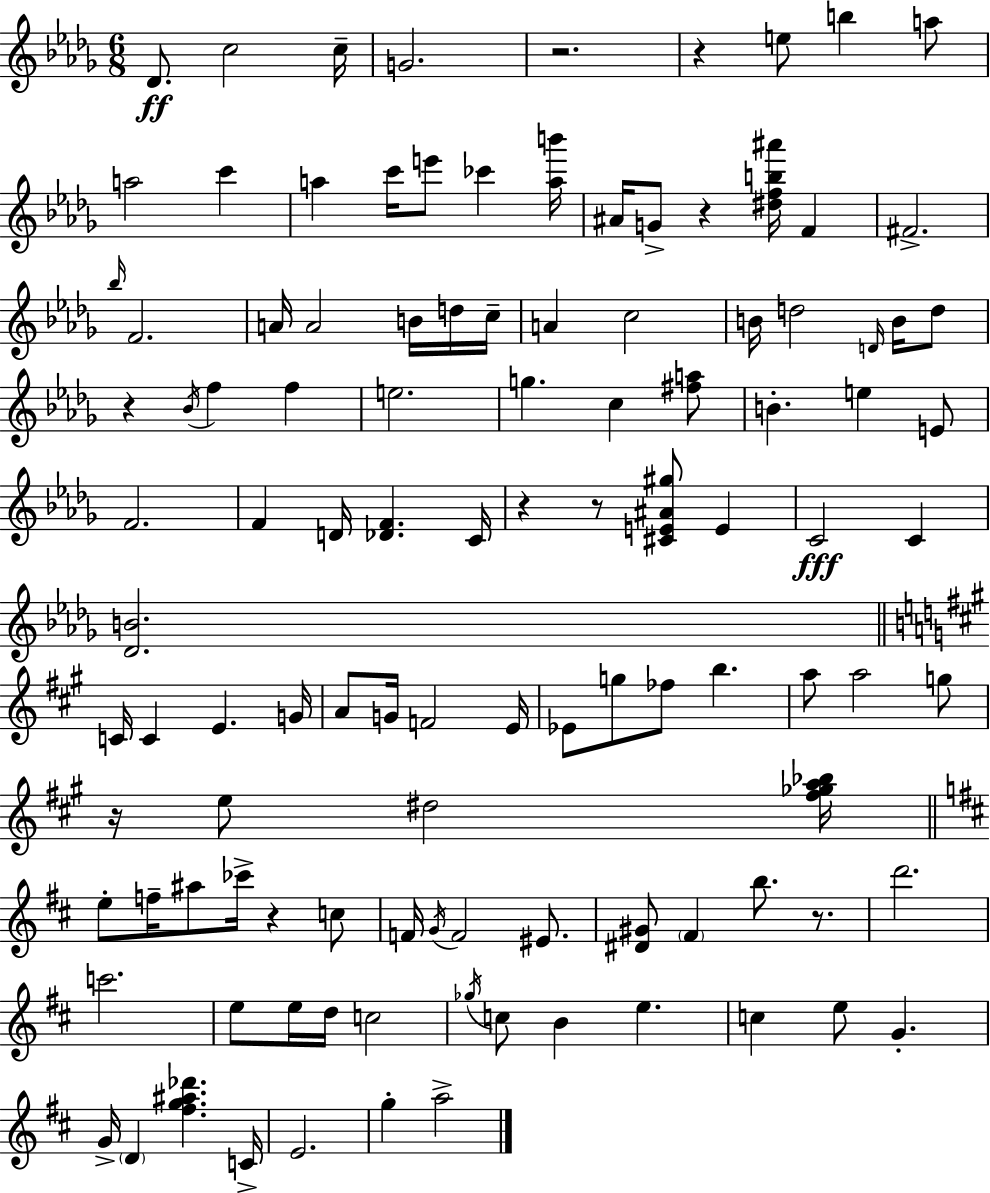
X:1
T:
M:6/8
L:1/8
K:Bbm
!ff!D3/2 c4 !tenuto!c/2 | =G6 | z6 | z2 =e =b2 =a |
=a4 c'2 | =a2 c'/2 =e' _c'2 [=a=b']/2 | ^A/2 !accent!=G z2 [^df=b^a']/2 F2 | !accent!^F6 |
{b/2} F6 | =A/2 =A4 =B/2 =d/2 !tenuto!c/2 | =A2 c4 | =B/2 =d4 {=D/2} =B/2 =d |
z2 {/B/2} f2 f2 | =e6 | =g3 c2 [^f=a] | .=B3 =e2 =E |
F6 | F2 =D/2 [_DF]3 C/2 | z2 z [^C=E^A^g] =E2 | !fff!C4 C2 |
[D=B]6 ||
K:A
=C/2 =C2 E3 =G/2 | A =G/2 =F4 E/2 | _E =g _f b3 | a a4 =g |
z/2 e ^d4 [f_ga_b]/2 ||
K:Bm
.e !tenuto!=f/2 ^a !accent!_c'/2 z2 =c | =F/2 {/G/2} =F4 ^E3/2 | [^D^G] F2 b3/2 z3/2 | d'6 |
=c'6 | e e/2 d/2 =c4 | {/_g/2} =c B2 e3 | =c2 e .G3 |
!accent!G/2 D2 [fg^a_d']3 !accent!=C/2 | E6 | .g2 !accent!a4 |]